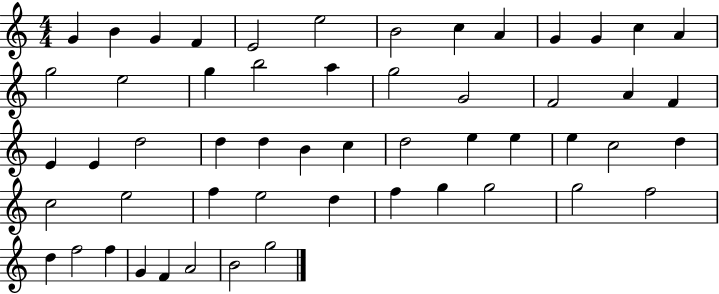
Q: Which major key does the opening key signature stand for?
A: C major